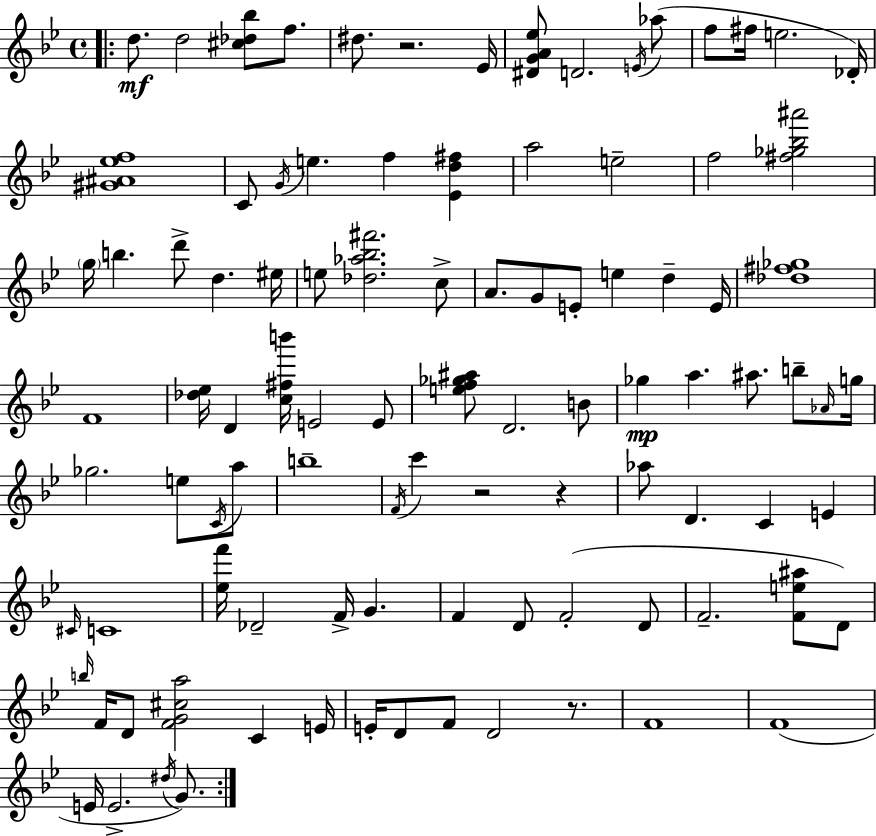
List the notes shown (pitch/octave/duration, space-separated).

D5/e. D5/h [C#5,Db5,Bb5]/e F5/e. D#5/e. R/h. Eb4/s [D#4,G4,A4,Eb5]/e D4/h. {E4/s} Ab5/e F5/e F#5/s E5/h. Db4/s [G#4,A#4,Eb5,F5]/w C4/e {G4/s} E5/q. F5/q [Eb4,D5,F#5]/q A5/h E5/h F5/h [F#5,Gb5,Bb5,A#6]/h G5/s B5/q. D6/e D5/q. E#5/s E5/e [Db5,Ab5,Bb5,F#6]/h. C5/e A4/e. G4/e E4/e E5/q D5/q E4/s [Db5,F#5,Gb5]/w F4/w [Db5,Eb5]/s D4/q [C5,F#5,B6]/s E4/h E4/e [E5,F5,Gb5,A#5]/e D4/h. B4/e Gb5/q A5/q. A#5/e. B5/e {Ab4/s} G5/s Gb5/h. E5/e {C4/s} A5/e B5/w {F4/s} C6/q R/h R/q Ab5/e D4/q. C4/q E4/q {C#4/s} C4/w [Eb5,F6]/s Db4/h F4/s G4/q. F4/q D4/e F4/h D4/e F4/h. [F4,E5,A#5]/e D4/e {B5/s} F4/s D4/e [F4,G4,C#5,A5]/h C4/q E4/s E4/s D4/e F4/e D4/h R/e. F4/w F4/w E4/s E4/h. {D#5/s} G4/e.